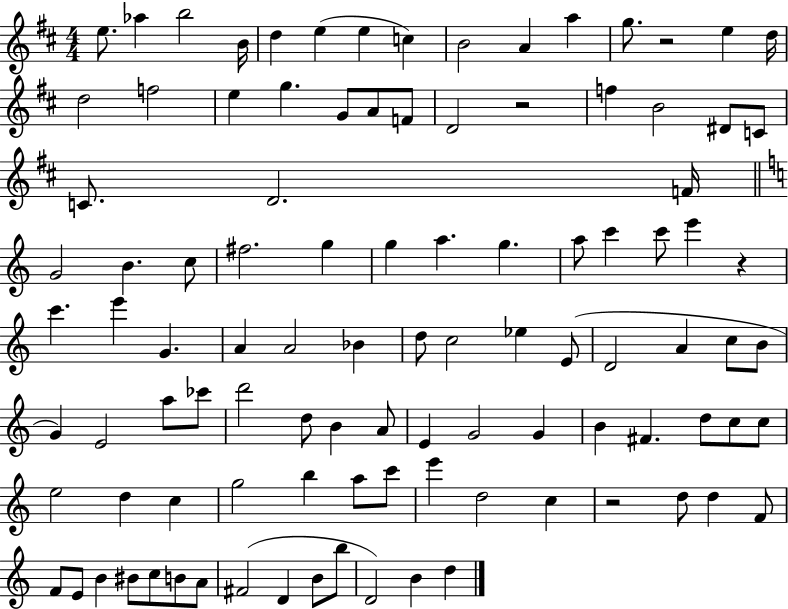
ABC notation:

X:1
T:
M:4/4
L:1/8
K:D
e3/2 _a2 b4 B/2 | d2 (e2 e2 =c2) | B4 A2 a2 | g3/2 z4 e2 d/2 |
d4 =f4 | e2 g3 G A =F | D4 z4 | =f2 B4 ^D =C |
=C3/2 D6 =F/2 ||
K:C
G4 B3 c | ^f6 g2 | g2 a3 g3 | a c'2 c' e'2 z2 |
c'3 e'2 G3 | A2 A4 _B2 | d c4 _e2 (=E | D4 A2 c B |
G2) E4 a _c' | d'4 d B2 A | E2 G4 G2 | B2 ^F3 d c c |
e4 d2 c2 | g4 b2 a c' | e'2 d4 c2 | z4 d d2 F |
F E B2 ^B c =B A | (^F4 D2 B b | D4) B2 d2 |]